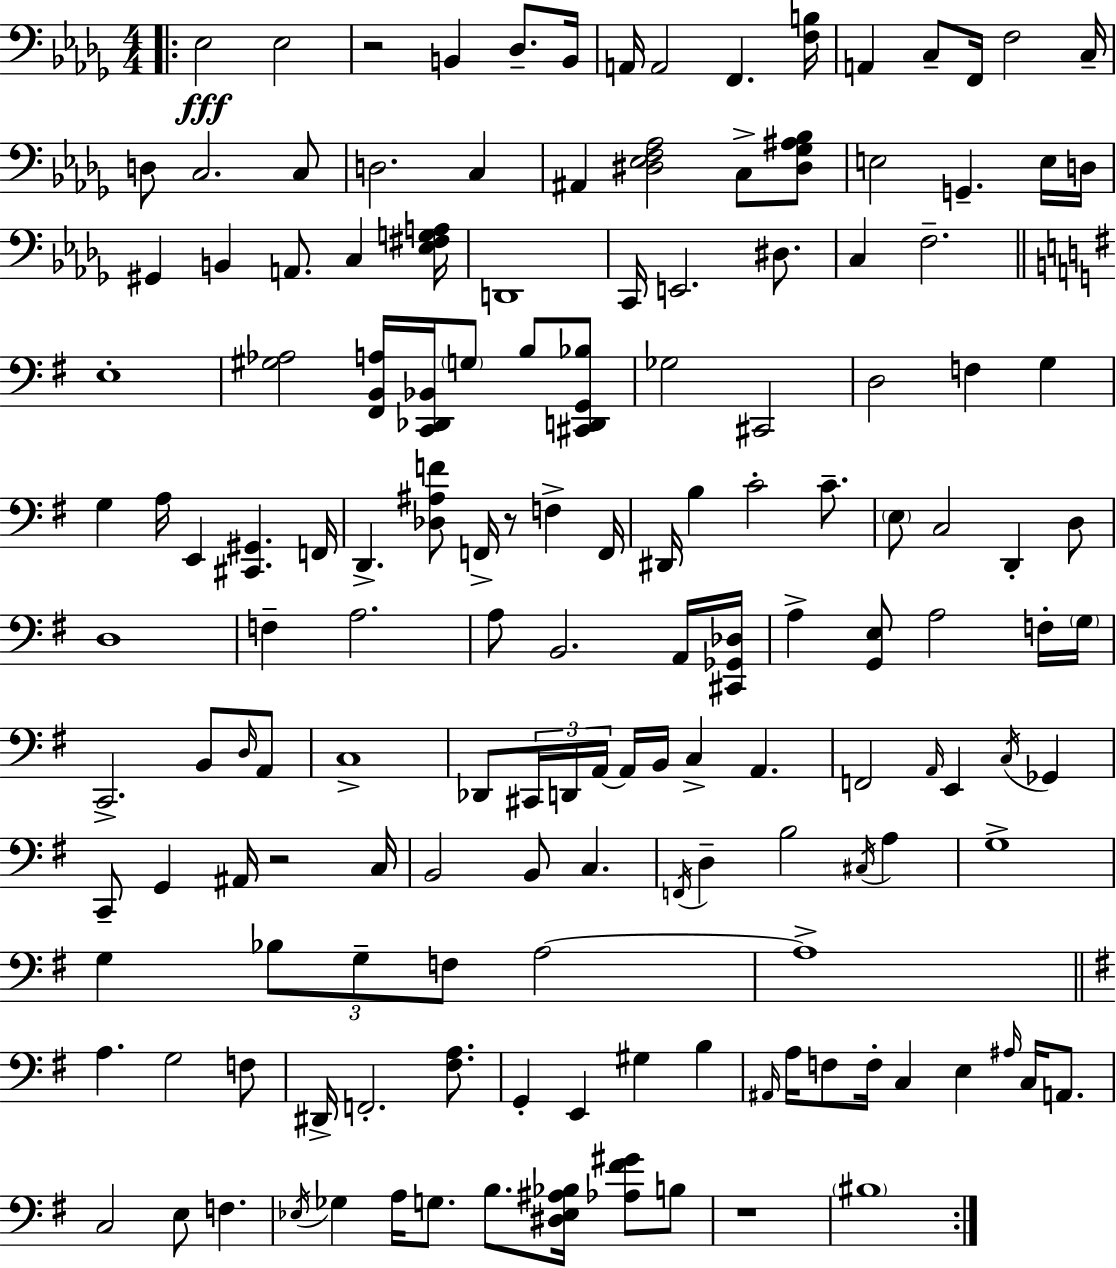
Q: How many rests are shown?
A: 4